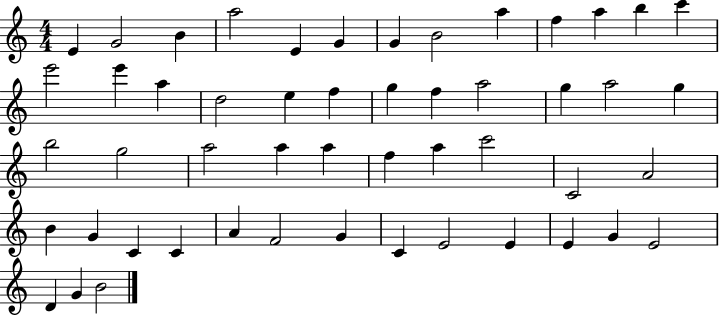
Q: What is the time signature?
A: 4/4